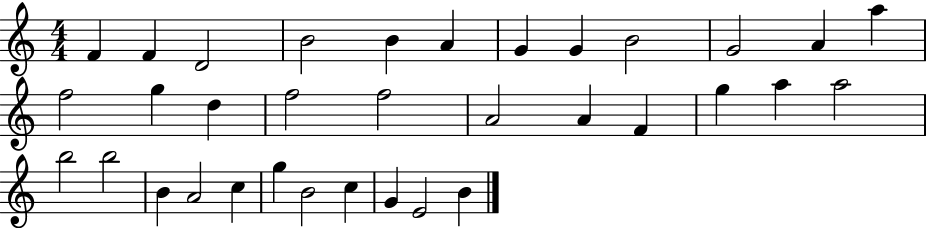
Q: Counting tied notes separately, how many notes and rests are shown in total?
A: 34